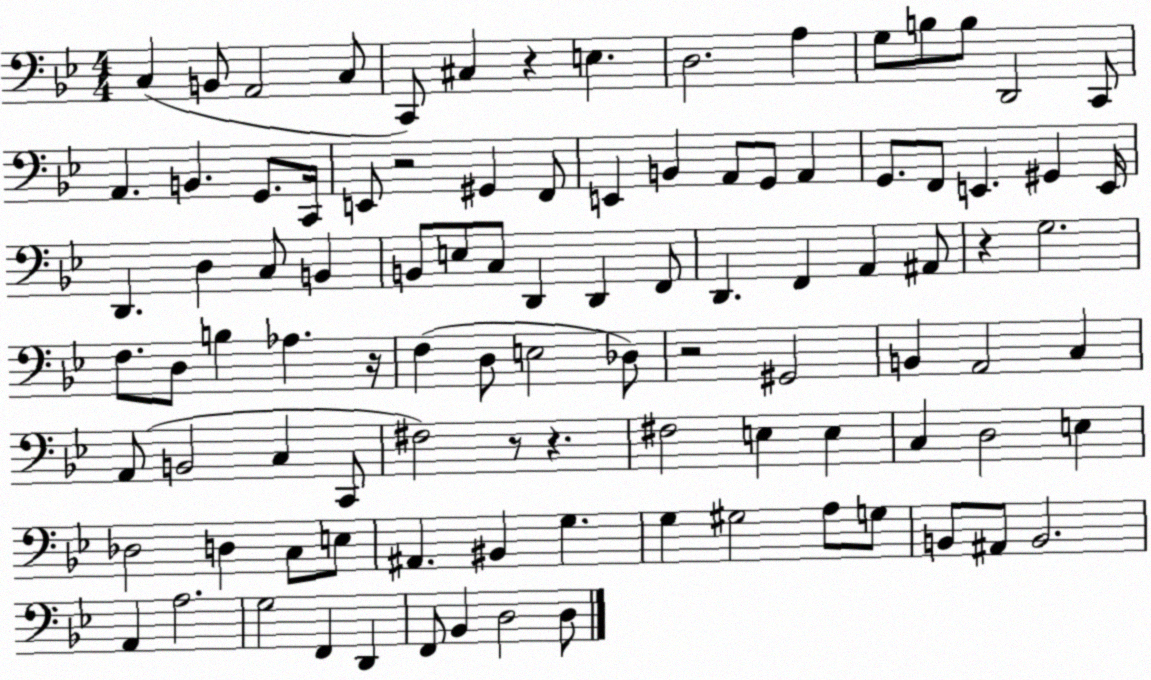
X:1
T:
M:4/4
L:1/8
K:Bb clef=bass
(C,2 =B,, A,,4 C, | C,,) ^C,2 z2 =E,3 | D,6 A,2 | G, =B, =B, D,,4 C,, |
A,,3 =B,,3 G,,3/2 C,,/2 | =E,, z4 ^G,,2 F,, | =E,,2 =B,,2 A,, G,, A,,2 | G,,3/2 F,, =E,,3 ^G,,2 =E,,/2 |
D,,3 D,2 C, =B,,2 | =B,, =E, C, D,,2 D,,2 F,, | D,,3 F,,2 A,,2 ^A,, | z2 G,6 |
F,3/2 D, =B,2 _A,3 z/2 | (F,2 D, =E,4 _D,) | z4 ^G,,4 | =B,,2 A,,4 C,2 |
(A,, =B,,4 C,2 C,, | ^F,4) z z3 | ^F,4 =E,2 =E,2 | C,2 D,4 =E,2 |
_D,4 =D,2 C, =E, | ^A,,3 ^B,,2 G,3 | G,2 ^G,4 A, =G, | =B,, ^A,, =B,,6 |
A,,2 A,6 | G,4 F,,2 D,,2 | F,, B,,2 D,4 D, |]